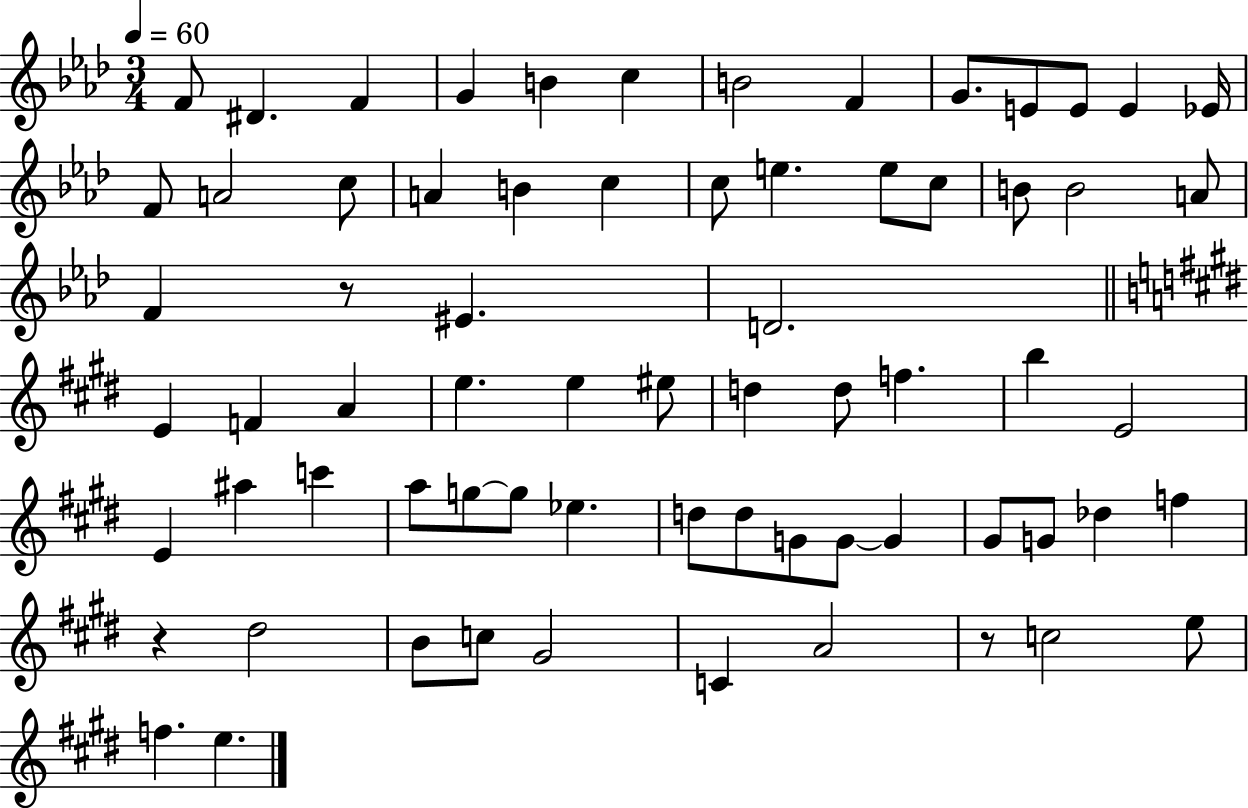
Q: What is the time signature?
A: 3/4